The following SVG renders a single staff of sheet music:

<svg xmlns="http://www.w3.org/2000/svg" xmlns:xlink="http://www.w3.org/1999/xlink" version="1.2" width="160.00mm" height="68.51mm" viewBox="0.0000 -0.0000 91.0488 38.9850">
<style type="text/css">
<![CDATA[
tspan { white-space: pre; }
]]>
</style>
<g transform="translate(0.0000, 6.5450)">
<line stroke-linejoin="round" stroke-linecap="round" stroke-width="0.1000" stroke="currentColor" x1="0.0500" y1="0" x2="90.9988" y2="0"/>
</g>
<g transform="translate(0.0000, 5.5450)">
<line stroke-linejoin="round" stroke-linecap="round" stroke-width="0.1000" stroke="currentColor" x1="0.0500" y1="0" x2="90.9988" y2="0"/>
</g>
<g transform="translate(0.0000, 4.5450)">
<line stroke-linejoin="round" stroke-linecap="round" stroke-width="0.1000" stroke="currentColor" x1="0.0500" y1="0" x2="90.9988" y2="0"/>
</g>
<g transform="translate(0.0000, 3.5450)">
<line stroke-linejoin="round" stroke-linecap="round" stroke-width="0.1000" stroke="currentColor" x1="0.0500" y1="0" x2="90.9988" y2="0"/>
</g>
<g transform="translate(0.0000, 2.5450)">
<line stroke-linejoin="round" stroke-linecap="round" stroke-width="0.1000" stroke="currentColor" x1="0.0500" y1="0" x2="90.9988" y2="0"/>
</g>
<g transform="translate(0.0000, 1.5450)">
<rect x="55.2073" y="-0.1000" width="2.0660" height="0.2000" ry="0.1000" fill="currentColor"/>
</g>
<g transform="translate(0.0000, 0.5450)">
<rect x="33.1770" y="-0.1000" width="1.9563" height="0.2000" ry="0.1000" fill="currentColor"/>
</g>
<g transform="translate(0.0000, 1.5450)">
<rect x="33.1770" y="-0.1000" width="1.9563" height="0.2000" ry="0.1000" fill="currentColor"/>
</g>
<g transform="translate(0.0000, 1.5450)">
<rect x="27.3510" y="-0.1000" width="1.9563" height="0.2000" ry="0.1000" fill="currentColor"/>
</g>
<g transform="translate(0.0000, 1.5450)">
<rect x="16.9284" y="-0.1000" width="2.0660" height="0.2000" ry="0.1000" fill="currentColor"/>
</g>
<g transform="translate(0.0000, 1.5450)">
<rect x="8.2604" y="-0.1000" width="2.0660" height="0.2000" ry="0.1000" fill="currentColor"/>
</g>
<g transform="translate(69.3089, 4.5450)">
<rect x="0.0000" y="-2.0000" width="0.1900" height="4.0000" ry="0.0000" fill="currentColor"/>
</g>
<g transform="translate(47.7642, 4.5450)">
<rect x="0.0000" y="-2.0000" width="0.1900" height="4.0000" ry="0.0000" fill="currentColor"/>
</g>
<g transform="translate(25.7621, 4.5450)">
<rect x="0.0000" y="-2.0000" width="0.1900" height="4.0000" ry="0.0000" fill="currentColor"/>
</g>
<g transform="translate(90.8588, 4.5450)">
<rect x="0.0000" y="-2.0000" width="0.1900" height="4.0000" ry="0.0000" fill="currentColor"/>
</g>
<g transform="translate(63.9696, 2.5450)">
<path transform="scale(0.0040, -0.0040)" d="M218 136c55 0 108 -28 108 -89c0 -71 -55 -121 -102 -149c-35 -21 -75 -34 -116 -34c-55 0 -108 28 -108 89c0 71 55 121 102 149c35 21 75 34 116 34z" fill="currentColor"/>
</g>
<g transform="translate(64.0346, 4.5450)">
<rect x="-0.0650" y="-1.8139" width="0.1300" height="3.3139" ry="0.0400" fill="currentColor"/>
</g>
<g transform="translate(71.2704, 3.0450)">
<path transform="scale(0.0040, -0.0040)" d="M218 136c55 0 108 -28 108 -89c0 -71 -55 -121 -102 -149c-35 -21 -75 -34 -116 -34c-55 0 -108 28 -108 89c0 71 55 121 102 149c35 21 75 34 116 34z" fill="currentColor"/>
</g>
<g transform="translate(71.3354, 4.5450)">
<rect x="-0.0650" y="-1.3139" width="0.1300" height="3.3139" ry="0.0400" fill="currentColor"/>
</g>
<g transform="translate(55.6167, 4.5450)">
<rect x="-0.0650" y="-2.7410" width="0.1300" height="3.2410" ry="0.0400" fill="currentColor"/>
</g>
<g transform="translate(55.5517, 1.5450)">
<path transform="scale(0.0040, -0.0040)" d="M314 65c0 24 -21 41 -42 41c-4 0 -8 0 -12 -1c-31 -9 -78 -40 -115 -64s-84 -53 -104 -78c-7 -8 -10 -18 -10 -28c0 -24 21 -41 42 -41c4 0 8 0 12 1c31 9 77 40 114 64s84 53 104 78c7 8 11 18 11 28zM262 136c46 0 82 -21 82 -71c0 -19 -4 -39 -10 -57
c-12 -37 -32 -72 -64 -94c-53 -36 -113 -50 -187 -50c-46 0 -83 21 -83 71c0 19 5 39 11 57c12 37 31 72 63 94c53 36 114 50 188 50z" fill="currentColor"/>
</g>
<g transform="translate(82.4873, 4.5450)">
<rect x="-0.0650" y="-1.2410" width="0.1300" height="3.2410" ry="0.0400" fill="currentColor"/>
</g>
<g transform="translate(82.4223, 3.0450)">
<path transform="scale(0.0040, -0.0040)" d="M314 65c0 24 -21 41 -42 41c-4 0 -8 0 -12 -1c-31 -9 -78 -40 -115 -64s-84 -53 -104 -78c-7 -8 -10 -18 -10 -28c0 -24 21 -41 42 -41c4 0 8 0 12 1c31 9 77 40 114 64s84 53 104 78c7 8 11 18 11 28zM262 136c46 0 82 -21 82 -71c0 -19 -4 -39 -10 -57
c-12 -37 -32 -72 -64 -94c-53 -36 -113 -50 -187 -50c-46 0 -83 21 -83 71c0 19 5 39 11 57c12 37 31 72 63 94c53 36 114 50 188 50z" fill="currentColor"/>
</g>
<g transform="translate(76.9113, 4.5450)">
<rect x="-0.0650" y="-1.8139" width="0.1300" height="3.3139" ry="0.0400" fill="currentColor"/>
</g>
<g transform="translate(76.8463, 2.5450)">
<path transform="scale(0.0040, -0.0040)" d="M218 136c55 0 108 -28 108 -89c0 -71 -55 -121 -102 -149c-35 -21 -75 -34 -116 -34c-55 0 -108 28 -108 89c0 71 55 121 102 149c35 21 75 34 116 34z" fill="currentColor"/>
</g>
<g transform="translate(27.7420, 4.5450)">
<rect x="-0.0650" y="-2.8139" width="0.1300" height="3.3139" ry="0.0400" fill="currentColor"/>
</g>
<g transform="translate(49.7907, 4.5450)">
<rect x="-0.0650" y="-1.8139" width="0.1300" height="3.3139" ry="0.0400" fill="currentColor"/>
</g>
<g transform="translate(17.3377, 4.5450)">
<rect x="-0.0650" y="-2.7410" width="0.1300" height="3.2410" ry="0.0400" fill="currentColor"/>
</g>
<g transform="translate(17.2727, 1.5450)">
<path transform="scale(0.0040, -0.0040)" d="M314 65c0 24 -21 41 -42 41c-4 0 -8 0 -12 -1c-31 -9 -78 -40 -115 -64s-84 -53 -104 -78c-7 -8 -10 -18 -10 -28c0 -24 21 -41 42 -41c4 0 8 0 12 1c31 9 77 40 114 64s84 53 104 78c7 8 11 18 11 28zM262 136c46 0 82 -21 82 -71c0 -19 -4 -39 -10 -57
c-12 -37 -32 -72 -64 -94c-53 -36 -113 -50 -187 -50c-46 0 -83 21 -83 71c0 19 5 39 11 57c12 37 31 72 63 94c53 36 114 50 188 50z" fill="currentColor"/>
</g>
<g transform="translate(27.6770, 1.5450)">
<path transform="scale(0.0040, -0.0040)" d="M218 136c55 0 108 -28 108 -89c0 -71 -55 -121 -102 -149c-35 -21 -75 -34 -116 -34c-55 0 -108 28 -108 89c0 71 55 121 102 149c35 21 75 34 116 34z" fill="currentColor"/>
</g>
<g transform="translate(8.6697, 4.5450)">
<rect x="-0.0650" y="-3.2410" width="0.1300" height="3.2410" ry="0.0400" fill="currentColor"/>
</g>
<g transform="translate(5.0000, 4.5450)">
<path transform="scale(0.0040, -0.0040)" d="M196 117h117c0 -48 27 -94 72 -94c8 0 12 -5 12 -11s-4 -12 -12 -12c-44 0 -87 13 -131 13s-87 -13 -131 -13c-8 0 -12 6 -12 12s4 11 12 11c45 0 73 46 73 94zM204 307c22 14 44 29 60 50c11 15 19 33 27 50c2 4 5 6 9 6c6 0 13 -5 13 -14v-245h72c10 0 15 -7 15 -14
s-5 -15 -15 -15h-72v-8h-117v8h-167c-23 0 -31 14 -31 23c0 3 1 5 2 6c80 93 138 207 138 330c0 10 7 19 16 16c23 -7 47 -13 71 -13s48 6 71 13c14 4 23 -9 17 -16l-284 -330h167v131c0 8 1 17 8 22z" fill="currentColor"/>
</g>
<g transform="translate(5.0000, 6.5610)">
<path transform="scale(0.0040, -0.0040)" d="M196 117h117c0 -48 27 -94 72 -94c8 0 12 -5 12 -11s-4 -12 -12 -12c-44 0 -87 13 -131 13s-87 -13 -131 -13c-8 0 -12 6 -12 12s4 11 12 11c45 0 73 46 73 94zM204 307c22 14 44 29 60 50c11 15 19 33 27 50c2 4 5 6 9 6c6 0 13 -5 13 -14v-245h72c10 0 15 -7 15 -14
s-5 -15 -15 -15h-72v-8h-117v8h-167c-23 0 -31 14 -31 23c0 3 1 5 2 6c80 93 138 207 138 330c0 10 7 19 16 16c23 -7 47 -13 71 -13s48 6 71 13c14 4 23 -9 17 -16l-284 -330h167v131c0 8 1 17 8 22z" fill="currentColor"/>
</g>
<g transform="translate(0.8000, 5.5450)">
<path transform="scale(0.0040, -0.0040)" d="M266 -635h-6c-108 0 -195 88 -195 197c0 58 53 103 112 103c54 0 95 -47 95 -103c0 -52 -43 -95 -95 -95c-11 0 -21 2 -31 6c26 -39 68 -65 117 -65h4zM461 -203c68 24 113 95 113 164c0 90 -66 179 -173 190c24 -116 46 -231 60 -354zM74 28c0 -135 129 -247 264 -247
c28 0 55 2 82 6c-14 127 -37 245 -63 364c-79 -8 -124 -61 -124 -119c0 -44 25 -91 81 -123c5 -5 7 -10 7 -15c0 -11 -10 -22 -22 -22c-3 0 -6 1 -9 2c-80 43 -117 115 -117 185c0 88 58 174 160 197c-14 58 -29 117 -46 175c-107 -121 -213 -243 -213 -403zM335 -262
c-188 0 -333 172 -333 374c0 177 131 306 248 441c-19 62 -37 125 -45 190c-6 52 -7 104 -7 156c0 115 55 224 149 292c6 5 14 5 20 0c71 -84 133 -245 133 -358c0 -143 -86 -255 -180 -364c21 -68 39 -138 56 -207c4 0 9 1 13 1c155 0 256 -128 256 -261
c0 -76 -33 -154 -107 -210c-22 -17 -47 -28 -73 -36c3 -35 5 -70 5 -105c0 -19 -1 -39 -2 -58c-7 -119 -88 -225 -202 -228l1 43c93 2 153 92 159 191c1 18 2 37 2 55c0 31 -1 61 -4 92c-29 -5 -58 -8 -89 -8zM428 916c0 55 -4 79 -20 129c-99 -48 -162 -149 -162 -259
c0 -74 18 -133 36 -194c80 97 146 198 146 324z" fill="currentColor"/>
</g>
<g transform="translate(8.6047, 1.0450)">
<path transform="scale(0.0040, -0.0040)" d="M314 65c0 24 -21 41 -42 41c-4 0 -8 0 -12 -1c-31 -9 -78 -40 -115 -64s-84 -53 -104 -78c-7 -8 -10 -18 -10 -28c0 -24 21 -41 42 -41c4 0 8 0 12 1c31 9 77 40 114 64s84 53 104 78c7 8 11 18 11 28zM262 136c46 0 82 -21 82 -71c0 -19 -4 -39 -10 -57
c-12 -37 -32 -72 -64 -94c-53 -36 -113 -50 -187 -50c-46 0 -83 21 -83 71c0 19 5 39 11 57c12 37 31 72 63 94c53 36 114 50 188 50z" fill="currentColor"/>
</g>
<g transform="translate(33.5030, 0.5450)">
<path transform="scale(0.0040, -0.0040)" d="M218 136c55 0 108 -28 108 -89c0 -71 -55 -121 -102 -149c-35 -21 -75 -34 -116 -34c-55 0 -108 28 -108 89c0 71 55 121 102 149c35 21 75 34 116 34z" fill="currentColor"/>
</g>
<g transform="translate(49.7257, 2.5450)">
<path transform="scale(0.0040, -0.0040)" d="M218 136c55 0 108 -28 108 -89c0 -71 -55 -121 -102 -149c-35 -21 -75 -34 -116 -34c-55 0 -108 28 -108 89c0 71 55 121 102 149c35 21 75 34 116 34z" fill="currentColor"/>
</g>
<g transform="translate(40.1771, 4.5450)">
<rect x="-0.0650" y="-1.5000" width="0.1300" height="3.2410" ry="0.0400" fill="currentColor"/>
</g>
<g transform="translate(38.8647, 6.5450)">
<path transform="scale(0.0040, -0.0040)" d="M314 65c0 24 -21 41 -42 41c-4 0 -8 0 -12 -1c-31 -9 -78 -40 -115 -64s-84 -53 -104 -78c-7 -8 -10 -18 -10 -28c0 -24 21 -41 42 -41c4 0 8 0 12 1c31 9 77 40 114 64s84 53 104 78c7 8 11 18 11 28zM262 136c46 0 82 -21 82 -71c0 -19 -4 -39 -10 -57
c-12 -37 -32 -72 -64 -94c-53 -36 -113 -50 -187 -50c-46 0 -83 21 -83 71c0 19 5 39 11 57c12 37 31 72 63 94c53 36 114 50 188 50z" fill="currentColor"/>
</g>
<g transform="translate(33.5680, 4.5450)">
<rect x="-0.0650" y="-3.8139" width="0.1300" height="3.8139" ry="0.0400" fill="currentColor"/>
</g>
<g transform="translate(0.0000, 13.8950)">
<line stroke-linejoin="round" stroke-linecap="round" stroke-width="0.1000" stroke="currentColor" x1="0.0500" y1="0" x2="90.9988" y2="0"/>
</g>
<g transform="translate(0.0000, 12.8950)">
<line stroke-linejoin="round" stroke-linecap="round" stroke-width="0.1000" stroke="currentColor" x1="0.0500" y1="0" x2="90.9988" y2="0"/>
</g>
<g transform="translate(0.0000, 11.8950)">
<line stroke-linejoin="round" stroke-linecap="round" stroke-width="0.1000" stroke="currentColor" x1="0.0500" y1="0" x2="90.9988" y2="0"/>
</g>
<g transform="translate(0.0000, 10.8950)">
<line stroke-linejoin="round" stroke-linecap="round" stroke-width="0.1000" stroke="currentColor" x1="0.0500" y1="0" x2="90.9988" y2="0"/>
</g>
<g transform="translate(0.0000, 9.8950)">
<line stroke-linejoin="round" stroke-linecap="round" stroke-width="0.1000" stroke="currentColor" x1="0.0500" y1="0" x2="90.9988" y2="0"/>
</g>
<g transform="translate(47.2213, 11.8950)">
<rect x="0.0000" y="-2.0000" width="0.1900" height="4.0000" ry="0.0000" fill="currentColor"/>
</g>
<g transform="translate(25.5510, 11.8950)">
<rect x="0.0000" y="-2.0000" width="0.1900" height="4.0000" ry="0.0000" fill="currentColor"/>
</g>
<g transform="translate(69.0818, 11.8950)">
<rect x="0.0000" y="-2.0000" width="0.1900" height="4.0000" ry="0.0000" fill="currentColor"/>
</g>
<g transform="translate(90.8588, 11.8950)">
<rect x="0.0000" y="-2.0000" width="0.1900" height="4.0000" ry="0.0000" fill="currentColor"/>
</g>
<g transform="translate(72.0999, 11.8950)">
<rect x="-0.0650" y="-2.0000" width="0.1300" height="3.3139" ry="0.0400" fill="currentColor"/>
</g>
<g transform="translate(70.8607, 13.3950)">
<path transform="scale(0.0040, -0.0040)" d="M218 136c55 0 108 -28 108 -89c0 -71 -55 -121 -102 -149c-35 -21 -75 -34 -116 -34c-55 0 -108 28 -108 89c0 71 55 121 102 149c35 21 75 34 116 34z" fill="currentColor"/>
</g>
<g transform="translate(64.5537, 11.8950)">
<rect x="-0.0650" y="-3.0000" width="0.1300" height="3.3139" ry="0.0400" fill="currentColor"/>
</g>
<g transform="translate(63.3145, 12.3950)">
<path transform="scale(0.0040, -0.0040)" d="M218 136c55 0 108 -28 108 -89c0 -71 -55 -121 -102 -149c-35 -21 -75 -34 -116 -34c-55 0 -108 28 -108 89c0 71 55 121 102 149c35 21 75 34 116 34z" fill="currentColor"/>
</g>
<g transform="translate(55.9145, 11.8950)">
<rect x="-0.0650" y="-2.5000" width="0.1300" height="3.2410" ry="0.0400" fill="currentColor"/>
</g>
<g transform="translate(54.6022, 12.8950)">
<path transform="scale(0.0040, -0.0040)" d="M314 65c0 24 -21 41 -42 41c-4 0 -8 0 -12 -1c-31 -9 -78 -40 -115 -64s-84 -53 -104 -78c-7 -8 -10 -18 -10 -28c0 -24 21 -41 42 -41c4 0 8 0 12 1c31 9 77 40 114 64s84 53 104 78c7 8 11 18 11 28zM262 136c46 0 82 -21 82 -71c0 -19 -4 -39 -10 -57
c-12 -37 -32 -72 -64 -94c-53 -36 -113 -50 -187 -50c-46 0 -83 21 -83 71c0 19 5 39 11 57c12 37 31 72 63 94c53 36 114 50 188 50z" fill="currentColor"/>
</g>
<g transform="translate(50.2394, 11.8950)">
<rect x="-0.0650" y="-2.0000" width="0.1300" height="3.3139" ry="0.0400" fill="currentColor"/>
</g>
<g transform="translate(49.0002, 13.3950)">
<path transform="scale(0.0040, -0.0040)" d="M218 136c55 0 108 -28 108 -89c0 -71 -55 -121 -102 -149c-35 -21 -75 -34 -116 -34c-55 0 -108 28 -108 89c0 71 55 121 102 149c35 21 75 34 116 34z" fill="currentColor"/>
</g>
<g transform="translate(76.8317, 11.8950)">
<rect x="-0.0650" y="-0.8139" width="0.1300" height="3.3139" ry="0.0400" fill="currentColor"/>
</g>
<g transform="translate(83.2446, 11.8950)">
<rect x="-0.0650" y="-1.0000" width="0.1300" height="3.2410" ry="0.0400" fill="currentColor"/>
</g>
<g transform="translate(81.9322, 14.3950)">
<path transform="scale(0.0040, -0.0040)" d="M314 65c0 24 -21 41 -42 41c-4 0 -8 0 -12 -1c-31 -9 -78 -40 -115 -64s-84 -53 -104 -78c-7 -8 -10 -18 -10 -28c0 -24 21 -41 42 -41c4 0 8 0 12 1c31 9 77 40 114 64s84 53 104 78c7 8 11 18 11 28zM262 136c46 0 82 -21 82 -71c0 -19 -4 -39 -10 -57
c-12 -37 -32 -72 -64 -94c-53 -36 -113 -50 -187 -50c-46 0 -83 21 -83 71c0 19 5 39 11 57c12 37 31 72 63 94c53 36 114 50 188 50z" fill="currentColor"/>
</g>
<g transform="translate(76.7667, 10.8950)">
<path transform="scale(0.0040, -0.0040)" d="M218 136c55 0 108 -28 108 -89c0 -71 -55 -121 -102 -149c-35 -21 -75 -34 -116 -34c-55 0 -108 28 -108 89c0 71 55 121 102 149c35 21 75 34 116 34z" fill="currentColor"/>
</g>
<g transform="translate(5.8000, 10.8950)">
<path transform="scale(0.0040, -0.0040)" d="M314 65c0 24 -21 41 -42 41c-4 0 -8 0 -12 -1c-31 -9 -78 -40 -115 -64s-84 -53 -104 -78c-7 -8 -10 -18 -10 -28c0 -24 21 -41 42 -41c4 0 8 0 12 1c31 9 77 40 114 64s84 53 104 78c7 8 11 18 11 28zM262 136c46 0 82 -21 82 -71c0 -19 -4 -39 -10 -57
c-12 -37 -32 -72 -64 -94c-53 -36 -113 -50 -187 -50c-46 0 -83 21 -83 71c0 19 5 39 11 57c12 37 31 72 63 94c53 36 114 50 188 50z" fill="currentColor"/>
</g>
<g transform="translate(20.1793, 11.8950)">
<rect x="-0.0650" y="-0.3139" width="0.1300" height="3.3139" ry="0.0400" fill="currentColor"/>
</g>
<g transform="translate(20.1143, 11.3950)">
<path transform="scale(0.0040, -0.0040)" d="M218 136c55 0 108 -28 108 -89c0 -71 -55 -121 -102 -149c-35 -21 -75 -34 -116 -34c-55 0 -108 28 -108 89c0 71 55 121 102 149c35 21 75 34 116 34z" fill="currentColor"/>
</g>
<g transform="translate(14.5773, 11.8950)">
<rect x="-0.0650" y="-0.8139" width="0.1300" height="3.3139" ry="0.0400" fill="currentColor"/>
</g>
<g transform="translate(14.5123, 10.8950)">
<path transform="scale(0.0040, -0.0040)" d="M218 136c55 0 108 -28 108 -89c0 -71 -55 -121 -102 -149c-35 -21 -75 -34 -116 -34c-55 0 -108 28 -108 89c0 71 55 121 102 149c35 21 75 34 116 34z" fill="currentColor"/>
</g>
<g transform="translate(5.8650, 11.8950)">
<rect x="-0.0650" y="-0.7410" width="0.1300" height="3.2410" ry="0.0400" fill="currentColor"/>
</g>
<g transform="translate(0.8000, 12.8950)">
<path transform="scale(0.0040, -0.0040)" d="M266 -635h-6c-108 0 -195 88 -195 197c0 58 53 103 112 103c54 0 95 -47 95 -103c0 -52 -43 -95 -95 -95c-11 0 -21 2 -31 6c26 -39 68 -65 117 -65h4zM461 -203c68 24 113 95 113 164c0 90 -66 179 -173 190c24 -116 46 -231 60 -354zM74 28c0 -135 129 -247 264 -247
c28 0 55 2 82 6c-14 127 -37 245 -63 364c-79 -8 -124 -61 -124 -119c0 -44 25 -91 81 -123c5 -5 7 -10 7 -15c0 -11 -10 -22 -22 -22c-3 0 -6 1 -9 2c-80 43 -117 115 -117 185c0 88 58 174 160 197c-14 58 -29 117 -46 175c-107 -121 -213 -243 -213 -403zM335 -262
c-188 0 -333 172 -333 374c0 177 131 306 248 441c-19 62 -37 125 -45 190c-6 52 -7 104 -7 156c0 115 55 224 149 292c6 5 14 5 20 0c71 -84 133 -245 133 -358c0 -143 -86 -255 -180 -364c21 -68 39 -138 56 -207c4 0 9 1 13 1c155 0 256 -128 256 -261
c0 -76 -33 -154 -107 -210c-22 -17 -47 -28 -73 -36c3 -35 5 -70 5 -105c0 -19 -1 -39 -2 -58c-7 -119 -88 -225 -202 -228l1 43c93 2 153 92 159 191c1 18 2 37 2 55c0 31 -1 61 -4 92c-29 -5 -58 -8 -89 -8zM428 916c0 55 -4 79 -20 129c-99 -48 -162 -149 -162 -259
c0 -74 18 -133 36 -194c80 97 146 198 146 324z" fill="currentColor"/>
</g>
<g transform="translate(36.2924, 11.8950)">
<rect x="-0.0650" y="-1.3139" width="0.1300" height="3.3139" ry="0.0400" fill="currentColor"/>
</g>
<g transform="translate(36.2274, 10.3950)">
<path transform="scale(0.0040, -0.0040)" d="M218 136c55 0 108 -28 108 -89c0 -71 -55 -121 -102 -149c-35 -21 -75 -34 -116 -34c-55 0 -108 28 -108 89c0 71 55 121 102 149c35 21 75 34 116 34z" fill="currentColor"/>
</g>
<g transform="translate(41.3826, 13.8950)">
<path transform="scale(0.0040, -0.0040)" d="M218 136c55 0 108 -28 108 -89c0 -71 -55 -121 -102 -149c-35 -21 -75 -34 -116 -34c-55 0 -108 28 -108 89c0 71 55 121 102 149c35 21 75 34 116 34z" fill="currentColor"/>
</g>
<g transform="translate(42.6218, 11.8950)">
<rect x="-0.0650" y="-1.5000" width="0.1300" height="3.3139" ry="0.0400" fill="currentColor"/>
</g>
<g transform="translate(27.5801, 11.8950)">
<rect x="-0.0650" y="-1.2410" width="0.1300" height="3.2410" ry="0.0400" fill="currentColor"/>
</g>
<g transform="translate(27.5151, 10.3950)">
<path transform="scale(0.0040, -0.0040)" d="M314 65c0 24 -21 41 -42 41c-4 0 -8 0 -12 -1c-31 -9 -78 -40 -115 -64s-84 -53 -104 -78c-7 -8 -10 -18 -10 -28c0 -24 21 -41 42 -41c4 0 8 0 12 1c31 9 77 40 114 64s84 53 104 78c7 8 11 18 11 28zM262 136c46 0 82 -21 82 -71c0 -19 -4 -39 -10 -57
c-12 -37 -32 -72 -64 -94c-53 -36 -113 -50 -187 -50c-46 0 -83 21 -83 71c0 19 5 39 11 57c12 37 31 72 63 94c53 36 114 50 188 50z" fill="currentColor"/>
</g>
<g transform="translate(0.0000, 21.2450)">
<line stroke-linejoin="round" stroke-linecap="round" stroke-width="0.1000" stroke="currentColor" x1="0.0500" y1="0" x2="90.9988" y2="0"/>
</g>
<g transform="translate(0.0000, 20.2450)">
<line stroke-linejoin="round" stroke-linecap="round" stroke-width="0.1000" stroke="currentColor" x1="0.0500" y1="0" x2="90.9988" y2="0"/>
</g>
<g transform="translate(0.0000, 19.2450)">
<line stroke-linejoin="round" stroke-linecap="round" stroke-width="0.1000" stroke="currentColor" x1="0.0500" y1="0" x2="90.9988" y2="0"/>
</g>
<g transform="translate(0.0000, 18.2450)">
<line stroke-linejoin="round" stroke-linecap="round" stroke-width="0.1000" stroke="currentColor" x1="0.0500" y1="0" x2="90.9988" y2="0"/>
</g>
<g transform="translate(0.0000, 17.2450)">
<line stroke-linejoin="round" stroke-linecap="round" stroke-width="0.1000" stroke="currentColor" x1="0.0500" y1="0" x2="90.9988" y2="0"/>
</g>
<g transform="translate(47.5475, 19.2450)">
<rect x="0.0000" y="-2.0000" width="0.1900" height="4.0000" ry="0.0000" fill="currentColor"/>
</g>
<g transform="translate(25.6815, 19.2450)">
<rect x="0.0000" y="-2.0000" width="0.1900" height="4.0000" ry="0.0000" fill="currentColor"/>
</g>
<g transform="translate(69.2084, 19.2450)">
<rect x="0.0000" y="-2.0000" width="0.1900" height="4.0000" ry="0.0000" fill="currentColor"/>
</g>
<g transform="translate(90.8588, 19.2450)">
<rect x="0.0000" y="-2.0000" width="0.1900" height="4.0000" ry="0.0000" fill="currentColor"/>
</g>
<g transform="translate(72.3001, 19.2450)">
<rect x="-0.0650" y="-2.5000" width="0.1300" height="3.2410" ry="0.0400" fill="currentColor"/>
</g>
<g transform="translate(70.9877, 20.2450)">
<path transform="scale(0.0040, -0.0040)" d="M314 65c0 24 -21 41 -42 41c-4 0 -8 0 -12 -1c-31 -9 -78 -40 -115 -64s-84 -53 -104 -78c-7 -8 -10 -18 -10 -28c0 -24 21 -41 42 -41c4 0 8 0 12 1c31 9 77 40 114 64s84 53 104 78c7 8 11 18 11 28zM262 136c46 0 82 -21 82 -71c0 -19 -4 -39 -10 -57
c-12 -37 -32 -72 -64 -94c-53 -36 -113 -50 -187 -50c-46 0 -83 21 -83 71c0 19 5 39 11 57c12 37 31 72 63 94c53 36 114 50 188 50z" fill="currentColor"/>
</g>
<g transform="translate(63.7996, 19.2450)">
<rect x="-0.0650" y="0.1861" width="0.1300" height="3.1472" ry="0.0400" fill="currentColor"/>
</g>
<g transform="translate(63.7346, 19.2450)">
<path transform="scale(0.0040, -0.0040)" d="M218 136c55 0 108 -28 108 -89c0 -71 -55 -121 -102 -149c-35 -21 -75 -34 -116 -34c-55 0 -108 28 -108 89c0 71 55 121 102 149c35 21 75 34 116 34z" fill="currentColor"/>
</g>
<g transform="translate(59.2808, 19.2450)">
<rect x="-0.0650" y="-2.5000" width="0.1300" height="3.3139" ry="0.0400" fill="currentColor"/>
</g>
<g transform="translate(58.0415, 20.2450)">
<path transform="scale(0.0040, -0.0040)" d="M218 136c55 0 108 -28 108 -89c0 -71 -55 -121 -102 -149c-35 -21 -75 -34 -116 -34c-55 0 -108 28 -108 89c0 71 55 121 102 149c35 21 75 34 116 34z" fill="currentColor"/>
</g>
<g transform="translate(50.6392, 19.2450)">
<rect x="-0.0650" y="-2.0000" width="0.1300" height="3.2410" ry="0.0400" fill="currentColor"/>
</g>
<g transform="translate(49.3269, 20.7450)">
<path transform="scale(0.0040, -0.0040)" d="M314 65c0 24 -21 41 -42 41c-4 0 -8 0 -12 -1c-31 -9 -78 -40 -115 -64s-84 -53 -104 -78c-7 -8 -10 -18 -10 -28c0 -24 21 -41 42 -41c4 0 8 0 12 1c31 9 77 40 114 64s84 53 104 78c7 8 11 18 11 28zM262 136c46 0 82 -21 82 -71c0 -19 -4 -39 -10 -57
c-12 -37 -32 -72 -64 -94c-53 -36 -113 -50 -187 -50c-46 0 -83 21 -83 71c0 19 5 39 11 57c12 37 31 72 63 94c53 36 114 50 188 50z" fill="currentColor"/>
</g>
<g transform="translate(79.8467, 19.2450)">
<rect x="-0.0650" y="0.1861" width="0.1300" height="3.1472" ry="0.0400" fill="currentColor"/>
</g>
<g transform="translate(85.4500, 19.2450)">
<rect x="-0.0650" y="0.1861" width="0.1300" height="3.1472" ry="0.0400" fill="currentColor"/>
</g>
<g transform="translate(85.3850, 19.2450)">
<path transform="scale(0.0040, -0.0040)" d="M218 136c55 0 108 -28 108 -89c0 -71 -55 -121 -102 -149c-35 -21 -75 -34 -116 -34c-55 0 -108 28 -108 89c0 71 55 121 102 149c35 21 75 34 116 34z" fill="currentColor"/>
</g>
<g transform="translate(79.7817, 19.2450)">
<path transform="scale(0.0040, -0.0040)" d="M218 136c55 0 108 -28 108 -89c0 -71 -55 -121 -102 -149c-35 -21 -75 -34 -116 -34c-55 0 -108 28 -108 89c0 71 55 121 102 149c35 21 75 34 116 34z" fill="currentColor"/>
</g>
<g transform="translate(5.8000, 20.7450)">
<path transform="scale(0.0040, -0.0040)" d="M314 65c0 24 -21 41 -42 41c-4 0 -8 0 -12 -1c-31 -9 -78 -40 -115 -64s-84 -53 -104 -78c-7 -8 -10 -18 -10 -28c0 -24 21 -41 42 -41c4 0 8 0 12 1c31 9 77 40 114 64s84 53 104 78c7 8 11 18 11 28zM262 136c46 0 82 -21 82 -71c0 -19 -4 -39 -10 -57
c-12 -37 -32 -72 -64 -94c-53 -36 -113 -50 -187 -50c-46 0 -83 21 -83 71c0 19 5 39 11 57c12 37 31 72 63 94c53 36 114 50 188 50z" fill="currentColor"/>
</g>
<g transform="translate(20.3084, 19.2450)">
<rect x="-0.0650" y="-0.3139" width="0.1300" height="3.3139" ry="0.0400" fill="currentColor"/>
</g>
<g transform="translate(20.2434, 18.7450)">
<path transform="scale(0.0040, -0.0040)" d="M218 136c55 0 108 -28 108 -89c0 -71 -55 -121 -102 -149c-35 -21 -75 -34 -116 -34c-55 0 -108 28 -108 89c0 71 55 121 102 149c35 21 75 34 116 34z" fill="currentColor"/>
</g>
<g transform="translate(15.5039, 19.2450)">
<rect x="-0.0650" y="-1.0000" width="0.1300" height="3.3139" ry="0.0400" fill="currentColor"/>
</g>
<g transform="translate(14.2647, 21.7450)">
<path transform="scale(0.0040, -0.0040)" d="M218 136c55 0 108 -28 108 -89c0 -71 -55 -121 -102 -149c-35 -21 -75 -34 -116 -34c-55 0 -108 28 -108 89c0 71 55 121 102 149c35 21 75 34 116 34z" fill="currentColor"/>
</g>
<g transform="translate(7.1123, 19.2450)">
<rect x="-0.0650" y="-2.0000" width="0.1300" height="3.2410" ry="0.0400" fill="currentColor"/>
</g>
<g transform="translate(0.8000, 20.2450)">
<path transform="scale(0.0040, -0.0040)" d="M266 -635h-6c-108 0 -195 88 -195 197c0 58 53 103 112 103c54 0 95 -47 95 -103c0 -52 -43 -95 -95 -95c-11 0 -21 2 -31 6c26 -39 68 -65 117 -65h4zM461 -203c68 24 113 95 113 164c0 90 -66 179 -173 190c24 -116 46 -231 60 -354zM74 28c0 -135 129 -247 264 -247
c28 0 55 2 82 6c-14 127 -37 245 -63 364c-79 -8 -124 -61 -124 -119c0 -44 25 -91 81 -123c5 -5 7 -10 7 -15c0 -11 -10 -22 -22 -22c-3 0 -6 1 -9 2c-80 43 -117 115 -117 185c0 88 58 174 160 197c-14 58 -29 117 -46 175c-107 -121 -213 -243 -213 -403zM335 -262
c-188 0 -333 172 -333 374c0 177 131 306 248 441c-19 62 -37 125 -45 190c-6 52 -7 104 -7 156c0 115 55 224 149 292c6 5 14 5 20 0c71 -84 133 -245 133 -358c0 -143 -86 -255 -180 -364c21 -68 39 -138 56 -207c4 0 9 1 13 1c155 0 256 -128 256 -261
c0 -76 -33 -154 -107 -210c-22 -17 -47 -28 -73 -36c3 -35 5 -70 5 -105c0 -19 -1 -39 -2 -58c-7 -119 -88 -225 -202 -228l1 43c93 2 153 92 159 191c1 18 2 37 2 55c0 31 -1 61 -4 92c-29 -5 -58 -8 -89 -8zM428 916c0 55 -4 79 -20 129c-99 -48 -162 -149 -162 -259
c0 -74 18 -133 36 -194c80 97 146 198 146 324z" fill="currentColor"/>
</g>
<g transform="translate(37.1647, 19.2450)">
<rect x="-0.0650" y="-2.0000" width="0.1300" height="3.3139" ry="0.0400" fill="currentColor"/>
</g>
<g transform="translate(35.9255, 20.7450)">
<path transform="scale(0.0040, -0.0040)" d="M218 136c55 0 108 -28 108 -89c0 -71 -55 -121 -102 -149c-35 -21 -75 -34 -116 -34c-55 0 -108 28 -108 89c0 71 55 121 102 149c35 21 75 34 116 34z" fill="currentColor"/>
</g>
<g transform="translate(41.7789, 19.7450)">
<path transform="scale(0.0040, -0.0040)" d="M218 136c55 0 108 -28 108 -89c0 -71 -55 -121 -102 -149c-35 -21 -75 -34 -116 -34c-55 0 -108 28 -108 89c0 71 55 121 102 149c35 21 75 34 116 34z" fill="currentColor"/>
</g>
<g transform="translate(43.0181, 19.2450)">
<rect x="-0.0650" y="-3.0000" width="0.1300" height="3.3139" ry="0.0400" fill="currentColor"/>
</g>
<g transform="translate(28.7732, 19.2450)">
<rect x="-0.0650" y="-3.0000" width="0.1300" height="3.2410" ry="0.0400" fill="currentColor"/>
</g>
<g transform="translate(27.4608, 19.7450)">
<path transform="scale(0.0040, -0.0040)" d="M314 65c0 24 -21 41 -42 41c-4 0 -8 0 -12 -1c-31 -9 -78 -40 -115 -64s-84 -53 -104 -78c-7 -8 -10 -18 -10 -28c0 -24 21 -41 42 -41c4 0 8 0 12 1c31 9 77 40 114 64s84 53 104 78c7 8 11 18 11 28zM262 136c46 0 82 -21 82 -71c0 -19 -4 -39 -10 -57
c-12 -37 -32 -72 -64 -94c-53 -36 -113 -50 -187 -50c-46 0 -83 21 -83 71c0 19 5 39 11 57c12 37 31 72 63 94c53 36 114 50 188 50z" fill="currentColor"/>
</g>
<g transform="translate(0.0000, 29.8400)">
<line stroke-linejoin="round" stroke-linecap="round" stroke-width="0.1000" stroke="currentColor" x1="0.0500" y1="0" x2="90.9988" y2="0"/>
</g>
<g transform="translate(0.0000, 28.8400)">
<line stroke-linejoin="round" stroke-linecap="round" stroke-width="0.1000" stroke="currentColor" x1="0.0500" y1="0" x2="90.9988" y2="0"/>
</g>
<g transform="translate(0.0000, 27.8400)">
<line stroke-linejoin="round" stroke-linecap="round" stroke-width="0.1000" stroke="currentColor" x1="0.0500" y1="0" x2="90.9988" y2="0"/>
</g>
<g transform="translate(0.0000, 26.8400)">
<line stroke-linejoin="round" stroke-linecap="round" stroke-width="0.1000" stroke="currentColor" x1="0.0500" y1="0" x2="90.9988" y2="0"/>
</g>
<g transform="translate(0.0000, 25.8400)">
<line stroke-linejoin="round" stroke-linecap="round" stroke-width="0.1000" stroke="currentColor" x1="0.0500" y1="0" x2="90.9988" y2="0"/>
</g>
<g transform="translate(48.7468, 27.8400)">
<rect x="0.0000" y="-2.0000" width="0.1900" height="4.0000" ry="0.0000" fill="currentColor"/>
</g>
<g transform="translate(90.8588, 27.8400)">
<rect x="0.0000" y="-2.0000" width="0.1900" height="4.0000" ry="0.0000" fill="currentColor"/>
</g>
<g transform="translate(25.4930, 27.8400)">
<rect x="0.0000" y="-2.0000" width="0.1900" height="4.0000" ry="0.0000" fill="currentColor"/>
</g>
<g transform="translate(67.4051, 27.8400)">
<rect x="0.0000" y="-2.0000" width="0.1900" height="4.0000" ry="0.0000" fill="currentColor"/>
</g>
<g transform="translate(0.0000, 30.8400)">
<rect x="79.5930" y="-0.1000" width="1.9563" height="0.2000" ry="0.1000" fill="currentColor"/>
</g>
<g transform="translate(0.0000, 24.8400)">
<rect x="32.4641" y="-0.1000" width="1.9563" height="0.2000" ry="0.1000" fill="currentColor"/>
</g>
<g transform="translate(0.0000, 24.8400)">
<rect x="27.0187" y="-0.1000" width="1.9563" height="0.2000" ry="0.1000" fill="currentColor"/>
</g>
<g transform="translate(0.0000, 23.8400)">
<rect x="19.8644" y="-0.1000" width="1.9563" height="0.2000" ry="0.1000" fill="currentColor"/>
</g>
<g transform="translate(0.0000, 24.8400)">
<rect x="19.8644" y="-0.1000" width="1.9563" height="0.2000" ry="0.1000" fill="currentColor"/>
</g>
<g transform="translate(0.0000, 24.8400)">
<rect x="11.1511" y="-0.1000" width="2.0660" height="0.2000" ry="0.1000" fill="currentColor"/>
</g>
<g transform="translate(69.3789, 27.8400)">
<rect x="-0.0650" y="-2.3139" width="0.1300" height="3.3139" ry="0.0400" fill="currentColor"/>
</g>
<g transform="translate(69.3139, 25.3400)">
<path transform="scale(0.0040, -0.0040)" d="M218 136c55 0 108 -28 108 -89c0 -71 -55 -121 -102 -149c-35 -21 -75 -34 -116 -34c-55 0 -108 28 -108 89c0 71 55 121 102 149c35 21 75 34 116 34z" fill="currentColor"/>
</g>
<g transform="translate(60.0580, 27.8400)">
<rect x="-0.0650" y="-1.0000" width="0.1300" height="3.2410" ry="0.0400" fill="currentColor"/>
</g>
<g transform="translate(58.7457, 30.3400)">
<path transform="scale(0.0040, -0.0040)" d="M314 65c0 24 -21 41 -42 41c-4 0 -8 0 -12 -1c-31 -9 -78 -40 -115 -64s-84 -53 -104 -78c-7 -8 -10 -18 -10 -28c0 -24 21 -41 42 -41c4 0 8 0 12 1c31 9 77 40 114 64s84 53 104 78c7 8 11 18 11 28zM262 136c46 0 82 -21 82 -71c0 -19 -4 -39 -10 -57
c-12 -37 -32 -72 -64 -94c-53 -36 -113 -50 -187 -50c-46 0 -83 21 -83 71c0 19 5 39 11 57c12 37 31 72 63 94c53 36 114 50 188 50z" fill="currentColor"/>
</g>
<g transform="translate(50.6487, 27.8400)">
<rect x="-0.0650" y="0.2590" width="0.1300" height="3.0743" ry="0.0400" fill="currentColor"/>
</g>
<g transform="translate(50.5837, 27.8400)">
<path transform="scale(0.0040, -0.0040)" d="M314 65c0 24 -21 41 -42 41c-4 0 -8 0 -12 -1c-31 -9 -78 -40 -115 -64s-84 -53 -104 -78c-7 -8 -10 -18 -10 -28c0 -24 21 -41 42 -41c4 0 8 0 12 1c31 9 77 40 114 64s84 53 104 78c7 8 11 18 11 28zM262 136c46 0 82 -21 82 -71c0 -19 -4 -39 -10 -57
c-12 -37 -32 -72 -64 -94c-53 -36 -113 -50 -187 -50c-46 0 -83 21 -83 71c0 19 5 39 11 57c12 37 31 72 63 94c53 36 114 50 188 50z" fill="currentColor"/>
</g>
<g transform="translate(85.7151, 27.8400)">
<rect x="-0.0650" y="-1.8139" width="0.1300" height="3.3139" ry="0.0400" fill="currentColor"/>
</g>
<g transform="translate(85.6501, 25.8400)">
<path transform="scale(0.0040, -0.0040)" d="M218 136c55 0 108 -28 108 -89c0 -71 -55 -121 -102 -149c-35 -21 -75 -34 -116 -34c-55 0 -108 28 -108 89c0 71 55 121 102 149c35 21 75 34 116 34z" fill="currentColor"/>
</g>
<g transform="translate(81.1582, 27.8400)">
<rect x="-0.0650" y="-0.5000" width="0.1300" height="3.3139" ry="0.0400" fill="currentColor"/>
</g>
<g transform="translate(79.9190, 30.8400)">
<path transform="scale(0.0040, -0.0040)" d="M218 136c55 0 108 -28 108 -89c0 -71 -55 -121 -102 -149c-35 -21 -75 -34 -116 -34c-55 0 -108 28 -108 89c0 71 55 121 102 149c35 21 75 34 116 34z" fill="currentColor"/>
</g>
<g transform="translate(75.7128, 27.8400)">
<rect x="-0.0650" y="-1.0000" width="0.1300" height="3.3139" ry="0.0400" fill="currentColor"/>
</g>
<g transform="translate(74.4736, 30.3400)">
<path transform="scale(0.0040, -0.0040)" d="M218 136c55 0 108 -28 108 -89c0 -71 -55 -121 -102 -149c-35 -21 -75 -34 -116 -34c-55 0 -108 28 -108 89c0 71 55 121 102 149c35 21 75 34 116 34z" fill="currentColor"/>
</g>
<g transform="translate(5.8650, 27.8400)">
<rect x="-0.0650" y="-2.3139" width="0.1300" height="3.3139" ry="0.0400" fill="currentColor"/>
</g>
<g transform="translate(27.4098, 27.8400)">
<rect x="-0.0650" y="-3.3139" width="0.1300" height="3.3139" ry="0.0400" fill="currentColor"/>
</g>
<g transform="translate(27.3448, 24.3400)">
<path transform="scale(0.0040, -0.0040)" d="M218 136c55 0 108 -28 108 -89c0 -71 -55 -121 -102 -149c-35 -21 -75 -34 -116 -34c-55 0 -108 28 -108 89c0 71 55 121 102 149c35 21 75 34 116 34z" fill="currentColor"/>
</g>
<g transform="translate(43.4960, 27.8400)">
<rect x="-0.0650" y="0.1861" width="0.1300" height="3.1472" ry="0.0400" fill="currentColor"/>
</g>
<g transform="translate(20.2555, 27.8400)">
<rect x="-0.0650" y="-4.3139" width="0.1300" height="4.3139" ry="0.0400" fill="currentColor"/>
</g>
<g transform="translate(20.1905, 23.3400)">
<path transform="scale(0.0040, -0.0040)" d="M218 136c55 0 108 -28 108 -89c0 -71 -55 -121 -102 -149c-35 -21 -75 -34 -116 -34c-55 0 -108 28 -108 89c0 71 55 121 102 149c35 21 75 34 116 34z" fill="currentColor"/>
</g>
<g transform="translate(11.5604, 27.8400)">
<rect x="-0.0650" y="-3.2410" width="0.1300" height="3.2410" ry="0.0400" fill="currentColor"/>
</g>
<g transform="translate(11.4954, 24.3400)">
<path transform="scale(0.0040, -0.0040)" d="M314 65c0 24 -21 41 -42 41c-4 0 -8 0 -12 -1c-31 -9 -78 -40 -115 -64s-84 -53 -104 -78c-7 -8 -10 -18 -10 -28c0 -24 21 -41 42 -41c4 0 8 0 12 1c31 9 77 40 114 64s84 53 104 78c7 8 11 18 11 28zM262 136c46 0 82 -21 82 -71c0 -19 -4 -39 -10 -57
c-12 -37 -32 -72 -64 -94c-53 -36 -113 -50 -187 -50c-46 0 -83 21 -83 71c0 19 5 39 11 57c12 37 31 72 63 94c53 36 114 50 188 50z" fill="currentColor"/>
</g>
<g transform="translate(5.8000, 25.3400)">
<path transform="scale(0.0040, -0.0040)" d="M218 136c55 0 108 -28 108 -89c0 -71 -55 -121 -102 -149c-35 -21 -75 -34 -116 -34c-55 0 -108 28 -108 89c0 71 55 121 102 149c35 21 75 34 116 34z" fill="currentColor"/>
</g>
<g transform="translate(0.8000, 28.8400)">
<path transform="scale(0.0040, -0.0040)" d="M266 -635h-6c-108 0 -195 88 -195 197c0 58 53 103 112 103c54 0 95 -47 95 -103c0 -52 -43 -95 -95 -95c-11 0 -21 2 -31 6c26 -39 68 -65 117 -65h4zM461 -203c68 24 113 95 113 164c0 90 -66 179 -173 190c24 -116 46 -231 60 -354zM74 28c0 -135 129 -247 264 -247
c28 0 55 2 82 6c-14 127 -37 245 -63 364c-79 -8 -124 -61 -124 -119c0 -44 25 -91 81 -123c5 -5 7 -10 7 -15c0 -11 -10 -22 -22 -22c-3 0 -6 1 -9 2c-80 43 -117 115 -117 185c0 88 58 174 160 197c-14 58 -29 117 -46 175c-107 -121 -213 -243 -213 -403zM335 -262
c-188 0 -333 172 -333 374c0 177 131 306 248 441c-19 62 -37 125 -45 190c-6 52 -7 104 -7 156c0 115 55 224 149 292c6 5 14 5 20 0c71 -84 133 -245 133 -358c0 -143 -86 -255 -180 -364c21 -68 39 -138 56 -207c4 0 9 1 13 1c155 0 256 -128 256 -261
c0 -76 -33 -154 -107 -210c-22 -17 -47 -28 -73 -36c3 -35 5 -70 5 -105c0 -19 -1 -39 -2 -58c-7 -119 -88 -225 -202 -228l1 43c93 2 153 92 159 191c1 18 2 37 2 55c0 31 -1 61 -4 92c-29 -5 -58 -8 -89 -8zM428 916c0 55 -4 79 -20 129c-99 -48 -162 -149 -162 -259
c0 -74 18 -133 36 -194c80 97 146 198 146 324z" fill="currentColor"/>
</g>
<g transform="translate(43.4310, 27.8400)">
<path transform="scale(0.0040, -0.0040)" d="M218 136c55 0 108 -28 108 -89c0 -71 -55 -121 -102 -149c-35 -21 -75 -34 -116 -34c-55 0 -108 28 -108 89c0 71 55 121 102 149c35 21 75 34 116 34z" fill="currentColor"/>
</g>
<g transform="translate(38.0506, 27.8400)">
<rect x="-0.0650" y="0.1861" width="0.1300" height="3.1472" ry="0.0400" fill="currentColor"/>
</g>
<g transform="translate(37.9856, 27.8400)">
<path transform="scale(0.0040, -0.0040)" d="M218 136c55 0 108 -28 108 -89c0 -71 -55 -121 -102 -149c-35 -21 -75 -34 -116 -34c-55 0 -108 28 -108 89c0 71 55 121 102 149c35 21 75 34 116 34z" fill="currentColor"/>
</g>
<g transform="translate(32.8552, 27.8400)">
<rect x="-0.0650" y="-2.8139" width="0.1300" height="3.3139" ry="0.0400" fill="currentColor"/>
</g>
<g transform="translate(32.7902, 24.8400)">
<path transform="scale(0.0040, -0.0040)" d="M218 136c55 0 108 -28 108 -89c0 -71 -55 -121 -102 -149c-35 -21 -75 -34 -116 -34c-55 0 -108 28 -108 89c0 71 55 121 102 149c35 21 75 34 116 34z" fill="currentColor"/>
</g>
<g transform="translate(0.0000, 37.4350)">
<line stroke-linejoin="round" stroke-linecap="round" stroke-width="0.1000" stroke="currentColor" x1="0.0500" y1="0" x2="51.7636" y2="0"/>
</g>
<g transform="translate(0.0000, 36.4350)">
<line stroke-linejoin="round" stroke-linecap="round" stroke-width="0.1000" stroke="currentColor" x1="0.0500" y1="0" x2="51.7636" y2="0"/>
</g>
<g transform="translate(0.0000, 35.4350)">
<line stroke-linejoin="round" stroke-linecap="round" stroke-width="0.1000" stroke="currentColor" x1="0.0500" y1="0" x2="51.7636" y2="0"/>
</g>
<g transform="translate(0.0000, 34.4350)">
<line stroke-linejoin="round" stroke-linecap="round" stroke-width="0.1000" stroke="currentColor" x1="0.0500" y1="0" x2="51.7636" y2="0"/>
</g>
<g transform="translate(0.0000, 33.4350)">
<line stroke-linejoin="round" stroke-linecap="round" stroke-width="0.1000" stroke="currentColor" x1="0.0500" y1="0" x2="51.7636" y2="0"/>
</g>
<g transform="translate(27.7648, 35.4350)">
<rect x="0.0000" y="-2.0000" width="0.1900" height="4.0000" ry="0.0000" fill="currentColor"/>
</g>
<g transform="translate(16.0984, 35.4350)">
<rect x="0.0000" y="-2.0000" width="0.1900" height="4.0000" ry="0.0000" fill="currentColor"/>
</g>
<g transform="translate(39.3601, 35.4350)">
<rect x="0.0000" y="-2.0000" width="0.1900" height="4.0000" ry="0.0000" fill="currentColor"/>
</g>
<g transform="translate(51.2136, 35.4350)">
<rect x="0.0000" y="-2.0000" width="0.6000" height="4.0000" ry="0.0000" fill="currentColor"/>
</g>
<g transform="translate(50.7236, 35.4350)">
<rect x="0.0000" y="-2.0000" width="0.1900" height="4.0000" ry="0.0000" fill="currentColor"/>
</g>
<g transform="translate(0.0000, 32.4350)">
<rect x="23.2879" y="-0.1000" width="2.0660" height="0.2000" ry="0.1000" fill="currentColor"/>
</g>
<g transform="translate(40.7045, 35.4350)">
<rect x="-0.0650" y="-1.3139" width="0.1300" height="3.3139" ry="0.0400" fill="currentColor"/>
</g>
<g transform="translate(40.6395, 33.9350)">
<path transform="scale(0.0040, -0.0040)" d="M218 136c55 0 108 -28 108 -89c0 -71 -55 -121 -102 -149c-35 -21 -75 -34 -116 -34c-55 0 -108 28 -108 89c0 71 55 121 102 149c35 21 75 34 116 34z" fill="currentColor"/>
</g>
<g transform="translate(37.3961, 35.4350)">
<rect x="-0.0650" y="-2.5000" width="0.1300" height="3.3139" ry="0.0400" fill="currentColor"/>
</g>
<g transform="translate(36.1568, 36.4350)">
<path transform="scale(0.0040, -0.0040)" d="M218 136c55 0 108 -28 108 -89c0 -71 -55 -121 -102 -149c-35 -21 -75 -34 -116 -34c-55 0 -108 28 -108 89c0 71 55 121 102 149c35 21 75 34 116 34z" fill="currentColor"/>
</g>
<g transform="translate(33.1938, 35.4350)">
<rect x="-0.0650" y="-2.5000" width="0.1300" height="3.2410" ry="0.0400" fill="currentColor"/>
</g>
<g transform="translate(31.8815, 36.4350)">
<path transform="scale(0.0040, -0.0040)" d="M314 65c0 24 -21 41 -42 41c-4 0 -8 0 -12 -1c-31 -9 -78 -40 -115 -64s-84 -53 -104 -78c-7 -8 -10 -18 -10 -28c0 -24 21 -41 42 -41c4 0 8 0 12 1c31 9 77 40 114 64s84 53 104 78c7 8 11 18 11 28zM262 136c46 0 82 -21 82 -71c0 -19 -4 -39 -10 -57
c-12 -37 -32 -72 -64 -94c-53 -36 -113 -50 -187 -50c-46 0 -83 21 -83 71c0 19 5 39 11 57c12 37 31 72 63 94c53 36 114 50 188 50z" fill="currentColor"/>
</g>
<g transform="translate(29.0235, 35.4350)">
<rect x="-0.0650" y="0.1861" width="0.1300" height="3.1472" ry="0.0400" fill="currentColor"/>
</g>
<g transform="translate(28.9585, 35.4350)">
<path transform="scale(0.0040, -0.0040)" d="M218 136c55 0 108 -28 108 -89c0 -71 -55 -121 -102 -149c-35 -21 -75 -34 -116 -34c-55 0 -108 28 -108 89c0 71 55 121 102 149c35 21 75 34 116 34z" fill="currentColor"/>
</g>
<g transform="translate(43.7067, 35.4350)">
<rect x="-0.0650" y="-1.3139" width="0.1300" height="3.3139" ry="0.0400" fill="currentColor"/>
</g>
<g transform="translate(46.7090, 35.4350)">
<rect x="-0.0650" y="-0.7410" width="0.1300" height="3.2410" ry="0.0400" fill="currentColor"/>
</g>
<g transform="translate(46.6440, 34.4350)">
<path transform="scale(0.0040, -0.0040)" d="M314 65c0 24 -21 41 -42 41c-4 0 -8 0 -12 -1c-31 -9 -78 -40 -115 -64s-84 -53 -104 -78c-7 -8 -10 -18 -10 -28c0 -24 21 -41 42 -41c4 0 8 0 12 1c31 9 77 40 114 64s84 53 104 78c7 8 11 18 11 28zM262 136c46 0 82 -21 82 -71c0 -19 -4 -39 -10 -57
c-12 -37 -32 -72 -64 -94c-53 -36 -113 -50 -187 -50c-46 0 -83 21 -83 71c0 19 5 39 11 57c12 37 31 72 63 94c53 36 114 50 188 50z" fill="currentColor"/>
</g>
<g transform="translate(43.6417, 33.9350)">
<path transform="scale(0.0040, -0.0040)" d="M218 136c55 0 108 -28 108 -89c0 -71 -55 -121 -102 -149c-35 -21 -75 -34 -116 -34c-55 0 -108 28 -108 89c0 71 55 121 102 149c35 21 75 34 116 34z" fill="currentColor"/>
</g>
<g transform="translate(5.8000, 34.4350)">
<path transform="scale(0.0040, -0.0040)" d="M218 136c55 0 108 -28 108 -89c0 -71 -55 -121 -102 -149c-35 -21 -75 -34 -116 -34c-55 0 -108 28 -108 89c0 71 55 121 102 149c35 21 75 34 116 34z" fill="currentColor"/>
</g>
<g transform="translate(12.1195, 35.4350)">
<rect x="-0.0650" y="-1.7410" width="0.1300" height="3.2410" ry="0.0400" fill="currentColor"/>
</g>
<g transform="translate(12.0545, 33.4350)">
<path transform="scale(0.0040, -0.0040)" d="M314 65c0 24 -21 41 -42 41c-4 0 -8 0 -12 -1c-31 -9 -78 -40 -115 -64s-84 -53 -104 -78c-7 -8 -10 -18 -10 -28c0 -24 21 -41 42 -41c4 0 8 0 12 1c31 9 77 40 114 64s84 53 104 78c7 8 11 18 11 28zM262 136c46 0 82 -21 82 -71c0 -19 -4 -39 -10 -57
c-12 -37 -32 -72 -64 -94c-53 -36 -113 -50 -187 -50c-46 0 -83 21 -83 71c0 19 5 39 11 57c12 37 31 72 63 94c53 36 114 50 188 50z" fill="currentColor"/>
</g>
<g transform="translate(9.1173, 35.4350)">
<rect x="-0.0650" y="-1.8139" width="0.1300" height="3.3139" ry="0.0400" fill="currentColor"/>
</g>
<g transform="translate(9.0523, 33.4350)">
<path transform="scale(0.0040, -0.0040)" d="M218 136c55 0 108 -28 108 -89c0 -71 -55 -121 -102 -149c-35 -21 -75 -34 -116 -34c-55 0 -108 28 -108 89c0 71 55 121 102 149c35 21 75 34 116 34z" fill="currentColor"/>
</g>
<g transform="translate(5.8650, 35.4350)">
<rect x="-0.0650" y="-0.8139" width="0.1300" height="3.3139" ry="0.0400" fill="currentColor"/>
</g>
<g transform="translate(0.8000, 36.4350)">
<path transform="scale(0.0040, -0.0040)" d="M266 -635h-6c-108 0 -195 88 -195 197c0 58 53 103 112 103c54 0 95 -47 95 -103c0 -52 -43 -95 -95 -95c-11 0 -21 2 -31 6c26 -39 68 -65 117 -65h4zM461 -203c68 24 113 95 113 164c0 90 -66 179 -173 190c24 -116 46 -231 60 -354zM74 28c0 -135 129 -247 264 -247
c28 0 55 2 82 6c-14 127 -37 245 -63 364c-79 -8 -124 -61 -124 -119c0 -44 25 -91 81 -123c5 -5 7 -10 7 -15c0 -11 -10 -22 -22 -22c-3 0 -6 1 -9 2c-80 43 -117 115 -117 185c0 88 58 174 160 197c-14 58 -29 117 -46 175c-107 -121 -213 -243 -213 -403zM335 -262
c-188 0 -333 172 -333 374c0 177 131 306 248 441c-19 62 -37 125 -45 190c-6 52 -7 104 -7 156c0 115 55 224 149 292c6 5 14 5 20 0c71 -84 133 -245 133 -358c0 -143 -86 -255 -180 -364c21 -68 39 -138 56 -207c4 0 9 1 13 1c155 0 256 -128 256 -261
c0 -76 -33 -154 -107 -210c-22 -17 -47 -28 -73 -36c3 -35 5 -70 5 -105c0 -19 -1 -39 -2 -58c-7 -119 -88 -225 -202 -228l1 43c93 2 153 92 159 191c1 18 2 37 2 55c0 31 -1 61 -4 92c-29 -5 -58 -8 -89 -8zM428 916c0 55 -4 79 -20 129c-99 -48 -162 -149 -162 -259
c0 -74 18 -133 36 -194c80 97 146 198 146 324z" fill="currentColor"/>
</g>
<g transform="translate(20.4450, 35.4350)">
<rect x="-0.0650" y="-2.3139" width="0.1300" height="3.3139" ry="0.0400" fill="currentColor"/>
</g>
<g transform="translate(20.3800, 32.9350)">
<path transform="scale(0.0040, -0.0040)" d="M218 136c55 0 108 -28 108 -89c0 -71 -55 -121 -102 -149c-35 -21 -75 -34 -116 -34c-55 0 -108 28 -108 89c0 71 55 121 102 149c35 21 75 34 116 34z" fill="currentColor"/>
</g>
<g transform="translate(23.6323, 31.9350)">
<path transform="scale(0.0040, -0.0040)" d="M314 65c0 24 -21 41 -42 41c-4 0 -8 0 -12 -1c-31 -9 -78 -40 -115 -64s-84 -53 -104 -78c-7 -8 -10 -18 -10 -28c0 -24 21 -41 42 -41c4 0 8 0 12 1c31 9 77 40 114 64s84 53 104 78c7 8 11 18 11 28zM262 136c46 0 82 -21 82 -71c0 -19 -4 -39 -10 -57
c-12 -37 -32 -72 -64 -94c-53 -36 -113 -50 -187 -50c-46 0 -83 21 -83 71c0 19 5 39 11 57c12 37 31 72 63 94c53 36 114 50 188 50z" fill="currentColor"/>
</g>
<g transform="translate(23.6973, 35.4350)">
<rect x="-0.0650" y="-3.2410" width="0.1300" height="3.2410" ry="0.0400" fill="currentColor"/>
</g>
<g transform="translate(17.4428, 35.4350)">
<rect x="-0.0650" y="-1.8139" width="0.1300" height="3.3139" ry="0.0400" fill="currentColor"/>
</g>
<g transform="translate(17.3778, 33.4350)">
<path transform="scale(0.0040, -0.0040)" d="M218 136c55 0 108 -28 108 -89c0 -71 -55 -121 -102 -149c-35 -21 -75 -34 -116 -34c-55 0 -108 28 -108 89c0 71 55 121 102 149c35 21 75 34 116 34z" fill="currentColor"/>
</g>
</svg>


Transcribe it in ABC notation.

X:1
T:
M:4/4
L:1/8
K:C
b4 a4 | a2 c'2 E4 | f2 a4 f2 | e2 f2 e4 |
d4 d2 c2 | e4 e2 E2 | F2 G4 A2 | F2 d2 D4 |
F4 D2 c2 | A4 F2 A2 | F4 G2 B2 | G4 B2 B2 |
g2 b4 d'2 | b2 a2 B2 B2 | B4 D4 | g2 D2 C2 f2 |
d2 f2 f4 | f2 g2 b4 | B2 G4 G2 | e2 e2 d4 |]